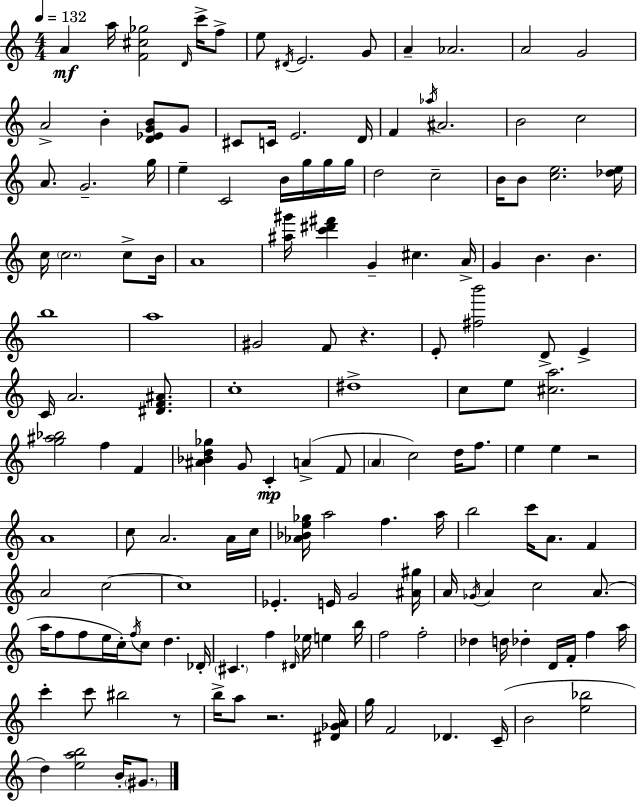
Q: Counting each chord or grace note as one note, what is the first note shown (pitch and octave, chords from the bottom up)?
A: A4